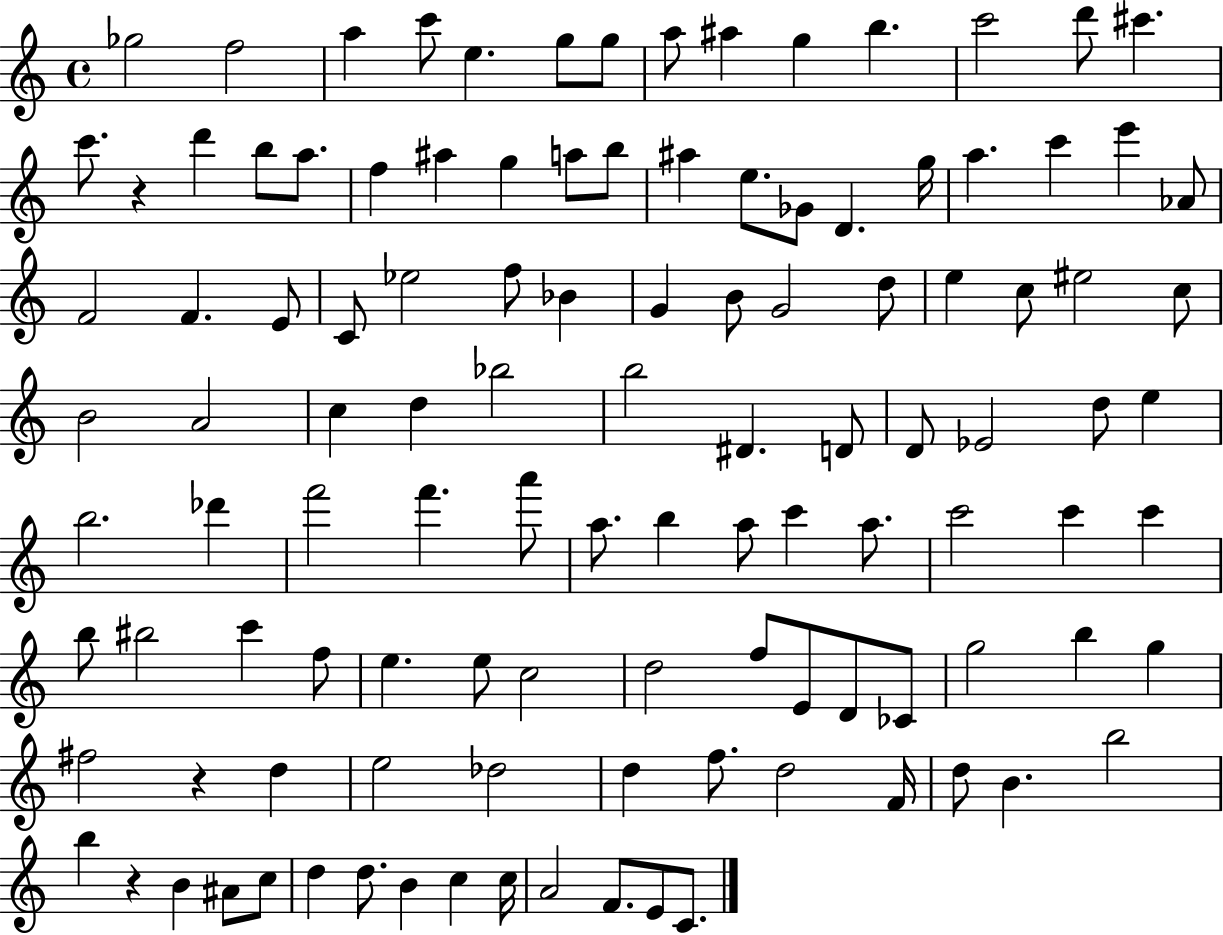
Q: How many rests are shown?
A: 3